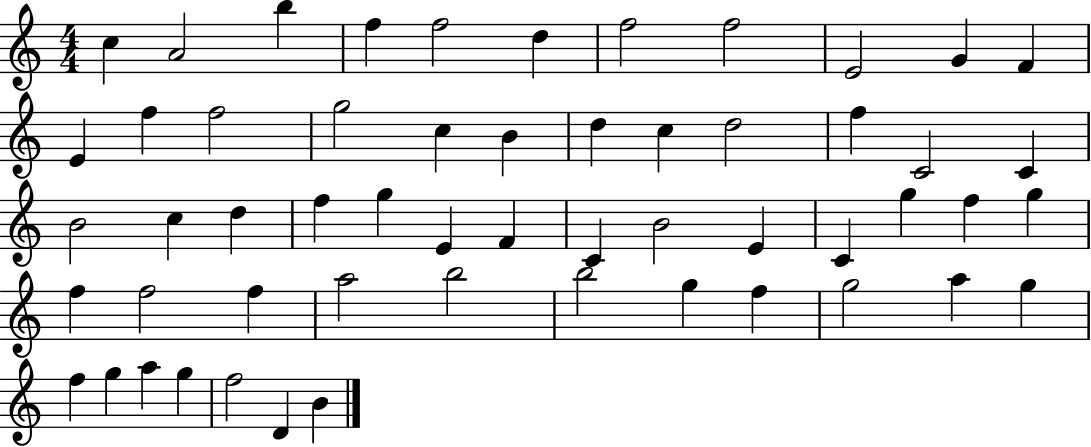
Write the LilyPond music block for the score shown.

{
  \clef treble
  \numericTimeSignature
  \time 4/4
  \key c \major
  c''4 a'2 b''4 | f''4 f''2 d''4 | f''2 f''2 | e'2 g'4 f'4 | \break e'4 f''4 f''2 | g''2 c''4 b'4 | d''4 c''4 d''2 | f''4 c'2 c'4 | \break b'2 c''4 d''4 | f''4 g''4 e'4 f'4 | c'4 b'2 e'4 | c'4 g''4 f''4 g''4 | \break f''4 f''2 f''4 | a''2 b''2 | b''2 g''4 f''4 | g''2 a''4 g''4 | \break f''4 g''4 a''4 g''4 | f''2 d'4 b'4 | \bar "|."
}